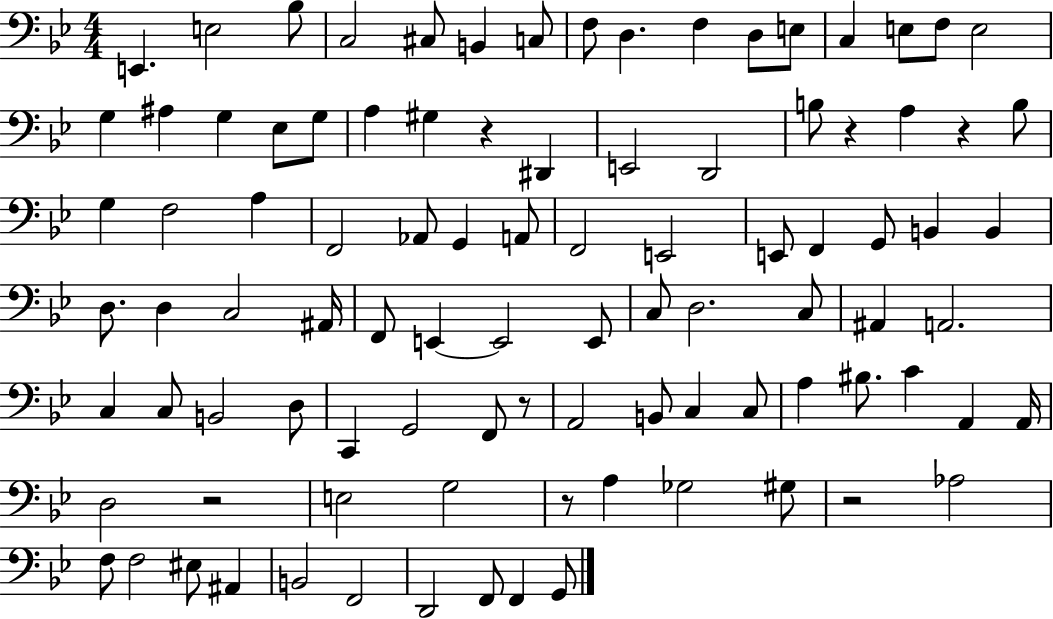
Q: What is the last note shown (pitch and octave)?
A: G2